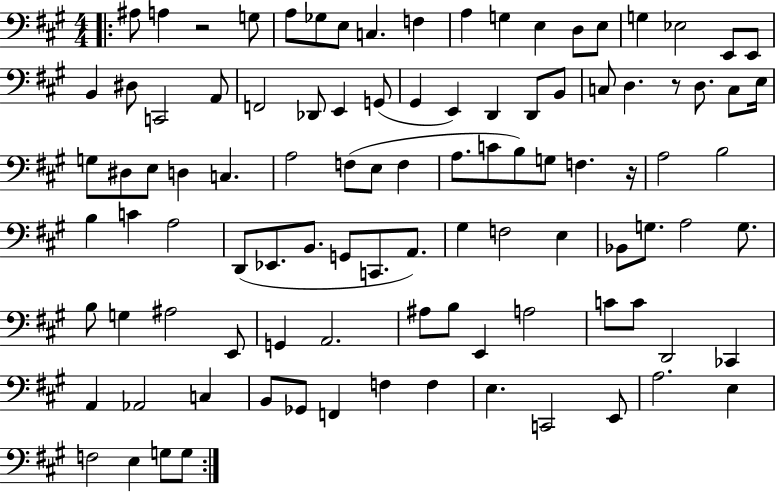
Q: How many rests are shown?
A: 3